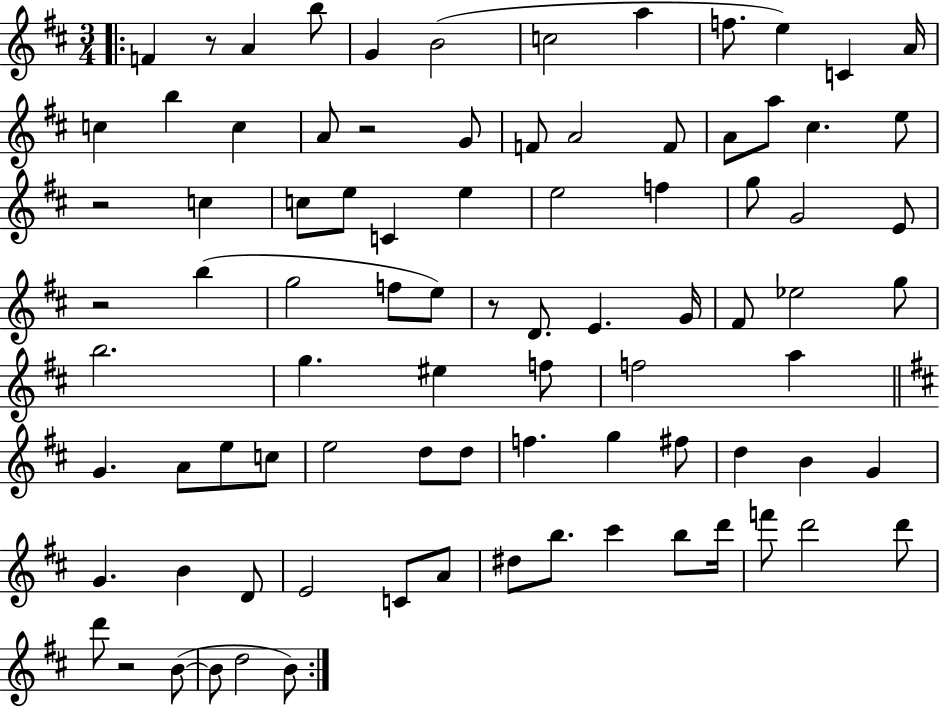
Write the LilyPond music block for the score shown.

{
  \clef treble
  \numericTimeSignature
  \time 3/4
  \key d \major
  \repeat volta 2 { \bar ".|:" f'4 r8 a'4 b''8 | g'4 b'2( | c''2 a''4 | f''8. e''4) c'4 a'16 | \break c''4 b''4 c''4 | a'8 r2 g'8 | f'8 a'2 f'8 | a'8 a''8 cis''4. e''8 | \break r2 c''4 | c''8 e''8 c'4 e''4 | e''2 f''4 | g''8 g'2 e'8 | \break r2 b''4( | g''2 f''8 e''8) | r8 d'8. e'4. g'16 | fis'8 ees''2 g''8 | \break b''2. | g''4. eis''4 f''8 | f''2 a''4 | \bar "||" \break \key b \minor g'4. a'8 e''8 c''8 | e''2 d''8 d''8 | f''4. g''4 fis''8 | d''4 b'4 g'4 | \break g'4. b'4 d'8 | e'2 c'8 a'8 | dis''8 b''8. cis'''4 b''8 d'''16 | f'''8 d'''2 d'''8 | \break d'''8 r2 b'8~( | b'8 d''2 b'8) | }
}